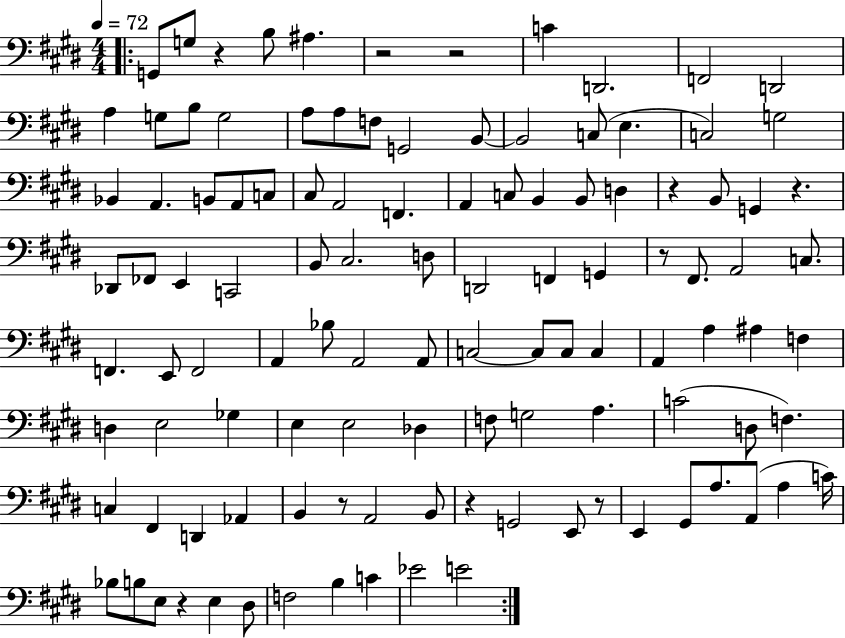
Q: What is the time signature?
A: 4/4